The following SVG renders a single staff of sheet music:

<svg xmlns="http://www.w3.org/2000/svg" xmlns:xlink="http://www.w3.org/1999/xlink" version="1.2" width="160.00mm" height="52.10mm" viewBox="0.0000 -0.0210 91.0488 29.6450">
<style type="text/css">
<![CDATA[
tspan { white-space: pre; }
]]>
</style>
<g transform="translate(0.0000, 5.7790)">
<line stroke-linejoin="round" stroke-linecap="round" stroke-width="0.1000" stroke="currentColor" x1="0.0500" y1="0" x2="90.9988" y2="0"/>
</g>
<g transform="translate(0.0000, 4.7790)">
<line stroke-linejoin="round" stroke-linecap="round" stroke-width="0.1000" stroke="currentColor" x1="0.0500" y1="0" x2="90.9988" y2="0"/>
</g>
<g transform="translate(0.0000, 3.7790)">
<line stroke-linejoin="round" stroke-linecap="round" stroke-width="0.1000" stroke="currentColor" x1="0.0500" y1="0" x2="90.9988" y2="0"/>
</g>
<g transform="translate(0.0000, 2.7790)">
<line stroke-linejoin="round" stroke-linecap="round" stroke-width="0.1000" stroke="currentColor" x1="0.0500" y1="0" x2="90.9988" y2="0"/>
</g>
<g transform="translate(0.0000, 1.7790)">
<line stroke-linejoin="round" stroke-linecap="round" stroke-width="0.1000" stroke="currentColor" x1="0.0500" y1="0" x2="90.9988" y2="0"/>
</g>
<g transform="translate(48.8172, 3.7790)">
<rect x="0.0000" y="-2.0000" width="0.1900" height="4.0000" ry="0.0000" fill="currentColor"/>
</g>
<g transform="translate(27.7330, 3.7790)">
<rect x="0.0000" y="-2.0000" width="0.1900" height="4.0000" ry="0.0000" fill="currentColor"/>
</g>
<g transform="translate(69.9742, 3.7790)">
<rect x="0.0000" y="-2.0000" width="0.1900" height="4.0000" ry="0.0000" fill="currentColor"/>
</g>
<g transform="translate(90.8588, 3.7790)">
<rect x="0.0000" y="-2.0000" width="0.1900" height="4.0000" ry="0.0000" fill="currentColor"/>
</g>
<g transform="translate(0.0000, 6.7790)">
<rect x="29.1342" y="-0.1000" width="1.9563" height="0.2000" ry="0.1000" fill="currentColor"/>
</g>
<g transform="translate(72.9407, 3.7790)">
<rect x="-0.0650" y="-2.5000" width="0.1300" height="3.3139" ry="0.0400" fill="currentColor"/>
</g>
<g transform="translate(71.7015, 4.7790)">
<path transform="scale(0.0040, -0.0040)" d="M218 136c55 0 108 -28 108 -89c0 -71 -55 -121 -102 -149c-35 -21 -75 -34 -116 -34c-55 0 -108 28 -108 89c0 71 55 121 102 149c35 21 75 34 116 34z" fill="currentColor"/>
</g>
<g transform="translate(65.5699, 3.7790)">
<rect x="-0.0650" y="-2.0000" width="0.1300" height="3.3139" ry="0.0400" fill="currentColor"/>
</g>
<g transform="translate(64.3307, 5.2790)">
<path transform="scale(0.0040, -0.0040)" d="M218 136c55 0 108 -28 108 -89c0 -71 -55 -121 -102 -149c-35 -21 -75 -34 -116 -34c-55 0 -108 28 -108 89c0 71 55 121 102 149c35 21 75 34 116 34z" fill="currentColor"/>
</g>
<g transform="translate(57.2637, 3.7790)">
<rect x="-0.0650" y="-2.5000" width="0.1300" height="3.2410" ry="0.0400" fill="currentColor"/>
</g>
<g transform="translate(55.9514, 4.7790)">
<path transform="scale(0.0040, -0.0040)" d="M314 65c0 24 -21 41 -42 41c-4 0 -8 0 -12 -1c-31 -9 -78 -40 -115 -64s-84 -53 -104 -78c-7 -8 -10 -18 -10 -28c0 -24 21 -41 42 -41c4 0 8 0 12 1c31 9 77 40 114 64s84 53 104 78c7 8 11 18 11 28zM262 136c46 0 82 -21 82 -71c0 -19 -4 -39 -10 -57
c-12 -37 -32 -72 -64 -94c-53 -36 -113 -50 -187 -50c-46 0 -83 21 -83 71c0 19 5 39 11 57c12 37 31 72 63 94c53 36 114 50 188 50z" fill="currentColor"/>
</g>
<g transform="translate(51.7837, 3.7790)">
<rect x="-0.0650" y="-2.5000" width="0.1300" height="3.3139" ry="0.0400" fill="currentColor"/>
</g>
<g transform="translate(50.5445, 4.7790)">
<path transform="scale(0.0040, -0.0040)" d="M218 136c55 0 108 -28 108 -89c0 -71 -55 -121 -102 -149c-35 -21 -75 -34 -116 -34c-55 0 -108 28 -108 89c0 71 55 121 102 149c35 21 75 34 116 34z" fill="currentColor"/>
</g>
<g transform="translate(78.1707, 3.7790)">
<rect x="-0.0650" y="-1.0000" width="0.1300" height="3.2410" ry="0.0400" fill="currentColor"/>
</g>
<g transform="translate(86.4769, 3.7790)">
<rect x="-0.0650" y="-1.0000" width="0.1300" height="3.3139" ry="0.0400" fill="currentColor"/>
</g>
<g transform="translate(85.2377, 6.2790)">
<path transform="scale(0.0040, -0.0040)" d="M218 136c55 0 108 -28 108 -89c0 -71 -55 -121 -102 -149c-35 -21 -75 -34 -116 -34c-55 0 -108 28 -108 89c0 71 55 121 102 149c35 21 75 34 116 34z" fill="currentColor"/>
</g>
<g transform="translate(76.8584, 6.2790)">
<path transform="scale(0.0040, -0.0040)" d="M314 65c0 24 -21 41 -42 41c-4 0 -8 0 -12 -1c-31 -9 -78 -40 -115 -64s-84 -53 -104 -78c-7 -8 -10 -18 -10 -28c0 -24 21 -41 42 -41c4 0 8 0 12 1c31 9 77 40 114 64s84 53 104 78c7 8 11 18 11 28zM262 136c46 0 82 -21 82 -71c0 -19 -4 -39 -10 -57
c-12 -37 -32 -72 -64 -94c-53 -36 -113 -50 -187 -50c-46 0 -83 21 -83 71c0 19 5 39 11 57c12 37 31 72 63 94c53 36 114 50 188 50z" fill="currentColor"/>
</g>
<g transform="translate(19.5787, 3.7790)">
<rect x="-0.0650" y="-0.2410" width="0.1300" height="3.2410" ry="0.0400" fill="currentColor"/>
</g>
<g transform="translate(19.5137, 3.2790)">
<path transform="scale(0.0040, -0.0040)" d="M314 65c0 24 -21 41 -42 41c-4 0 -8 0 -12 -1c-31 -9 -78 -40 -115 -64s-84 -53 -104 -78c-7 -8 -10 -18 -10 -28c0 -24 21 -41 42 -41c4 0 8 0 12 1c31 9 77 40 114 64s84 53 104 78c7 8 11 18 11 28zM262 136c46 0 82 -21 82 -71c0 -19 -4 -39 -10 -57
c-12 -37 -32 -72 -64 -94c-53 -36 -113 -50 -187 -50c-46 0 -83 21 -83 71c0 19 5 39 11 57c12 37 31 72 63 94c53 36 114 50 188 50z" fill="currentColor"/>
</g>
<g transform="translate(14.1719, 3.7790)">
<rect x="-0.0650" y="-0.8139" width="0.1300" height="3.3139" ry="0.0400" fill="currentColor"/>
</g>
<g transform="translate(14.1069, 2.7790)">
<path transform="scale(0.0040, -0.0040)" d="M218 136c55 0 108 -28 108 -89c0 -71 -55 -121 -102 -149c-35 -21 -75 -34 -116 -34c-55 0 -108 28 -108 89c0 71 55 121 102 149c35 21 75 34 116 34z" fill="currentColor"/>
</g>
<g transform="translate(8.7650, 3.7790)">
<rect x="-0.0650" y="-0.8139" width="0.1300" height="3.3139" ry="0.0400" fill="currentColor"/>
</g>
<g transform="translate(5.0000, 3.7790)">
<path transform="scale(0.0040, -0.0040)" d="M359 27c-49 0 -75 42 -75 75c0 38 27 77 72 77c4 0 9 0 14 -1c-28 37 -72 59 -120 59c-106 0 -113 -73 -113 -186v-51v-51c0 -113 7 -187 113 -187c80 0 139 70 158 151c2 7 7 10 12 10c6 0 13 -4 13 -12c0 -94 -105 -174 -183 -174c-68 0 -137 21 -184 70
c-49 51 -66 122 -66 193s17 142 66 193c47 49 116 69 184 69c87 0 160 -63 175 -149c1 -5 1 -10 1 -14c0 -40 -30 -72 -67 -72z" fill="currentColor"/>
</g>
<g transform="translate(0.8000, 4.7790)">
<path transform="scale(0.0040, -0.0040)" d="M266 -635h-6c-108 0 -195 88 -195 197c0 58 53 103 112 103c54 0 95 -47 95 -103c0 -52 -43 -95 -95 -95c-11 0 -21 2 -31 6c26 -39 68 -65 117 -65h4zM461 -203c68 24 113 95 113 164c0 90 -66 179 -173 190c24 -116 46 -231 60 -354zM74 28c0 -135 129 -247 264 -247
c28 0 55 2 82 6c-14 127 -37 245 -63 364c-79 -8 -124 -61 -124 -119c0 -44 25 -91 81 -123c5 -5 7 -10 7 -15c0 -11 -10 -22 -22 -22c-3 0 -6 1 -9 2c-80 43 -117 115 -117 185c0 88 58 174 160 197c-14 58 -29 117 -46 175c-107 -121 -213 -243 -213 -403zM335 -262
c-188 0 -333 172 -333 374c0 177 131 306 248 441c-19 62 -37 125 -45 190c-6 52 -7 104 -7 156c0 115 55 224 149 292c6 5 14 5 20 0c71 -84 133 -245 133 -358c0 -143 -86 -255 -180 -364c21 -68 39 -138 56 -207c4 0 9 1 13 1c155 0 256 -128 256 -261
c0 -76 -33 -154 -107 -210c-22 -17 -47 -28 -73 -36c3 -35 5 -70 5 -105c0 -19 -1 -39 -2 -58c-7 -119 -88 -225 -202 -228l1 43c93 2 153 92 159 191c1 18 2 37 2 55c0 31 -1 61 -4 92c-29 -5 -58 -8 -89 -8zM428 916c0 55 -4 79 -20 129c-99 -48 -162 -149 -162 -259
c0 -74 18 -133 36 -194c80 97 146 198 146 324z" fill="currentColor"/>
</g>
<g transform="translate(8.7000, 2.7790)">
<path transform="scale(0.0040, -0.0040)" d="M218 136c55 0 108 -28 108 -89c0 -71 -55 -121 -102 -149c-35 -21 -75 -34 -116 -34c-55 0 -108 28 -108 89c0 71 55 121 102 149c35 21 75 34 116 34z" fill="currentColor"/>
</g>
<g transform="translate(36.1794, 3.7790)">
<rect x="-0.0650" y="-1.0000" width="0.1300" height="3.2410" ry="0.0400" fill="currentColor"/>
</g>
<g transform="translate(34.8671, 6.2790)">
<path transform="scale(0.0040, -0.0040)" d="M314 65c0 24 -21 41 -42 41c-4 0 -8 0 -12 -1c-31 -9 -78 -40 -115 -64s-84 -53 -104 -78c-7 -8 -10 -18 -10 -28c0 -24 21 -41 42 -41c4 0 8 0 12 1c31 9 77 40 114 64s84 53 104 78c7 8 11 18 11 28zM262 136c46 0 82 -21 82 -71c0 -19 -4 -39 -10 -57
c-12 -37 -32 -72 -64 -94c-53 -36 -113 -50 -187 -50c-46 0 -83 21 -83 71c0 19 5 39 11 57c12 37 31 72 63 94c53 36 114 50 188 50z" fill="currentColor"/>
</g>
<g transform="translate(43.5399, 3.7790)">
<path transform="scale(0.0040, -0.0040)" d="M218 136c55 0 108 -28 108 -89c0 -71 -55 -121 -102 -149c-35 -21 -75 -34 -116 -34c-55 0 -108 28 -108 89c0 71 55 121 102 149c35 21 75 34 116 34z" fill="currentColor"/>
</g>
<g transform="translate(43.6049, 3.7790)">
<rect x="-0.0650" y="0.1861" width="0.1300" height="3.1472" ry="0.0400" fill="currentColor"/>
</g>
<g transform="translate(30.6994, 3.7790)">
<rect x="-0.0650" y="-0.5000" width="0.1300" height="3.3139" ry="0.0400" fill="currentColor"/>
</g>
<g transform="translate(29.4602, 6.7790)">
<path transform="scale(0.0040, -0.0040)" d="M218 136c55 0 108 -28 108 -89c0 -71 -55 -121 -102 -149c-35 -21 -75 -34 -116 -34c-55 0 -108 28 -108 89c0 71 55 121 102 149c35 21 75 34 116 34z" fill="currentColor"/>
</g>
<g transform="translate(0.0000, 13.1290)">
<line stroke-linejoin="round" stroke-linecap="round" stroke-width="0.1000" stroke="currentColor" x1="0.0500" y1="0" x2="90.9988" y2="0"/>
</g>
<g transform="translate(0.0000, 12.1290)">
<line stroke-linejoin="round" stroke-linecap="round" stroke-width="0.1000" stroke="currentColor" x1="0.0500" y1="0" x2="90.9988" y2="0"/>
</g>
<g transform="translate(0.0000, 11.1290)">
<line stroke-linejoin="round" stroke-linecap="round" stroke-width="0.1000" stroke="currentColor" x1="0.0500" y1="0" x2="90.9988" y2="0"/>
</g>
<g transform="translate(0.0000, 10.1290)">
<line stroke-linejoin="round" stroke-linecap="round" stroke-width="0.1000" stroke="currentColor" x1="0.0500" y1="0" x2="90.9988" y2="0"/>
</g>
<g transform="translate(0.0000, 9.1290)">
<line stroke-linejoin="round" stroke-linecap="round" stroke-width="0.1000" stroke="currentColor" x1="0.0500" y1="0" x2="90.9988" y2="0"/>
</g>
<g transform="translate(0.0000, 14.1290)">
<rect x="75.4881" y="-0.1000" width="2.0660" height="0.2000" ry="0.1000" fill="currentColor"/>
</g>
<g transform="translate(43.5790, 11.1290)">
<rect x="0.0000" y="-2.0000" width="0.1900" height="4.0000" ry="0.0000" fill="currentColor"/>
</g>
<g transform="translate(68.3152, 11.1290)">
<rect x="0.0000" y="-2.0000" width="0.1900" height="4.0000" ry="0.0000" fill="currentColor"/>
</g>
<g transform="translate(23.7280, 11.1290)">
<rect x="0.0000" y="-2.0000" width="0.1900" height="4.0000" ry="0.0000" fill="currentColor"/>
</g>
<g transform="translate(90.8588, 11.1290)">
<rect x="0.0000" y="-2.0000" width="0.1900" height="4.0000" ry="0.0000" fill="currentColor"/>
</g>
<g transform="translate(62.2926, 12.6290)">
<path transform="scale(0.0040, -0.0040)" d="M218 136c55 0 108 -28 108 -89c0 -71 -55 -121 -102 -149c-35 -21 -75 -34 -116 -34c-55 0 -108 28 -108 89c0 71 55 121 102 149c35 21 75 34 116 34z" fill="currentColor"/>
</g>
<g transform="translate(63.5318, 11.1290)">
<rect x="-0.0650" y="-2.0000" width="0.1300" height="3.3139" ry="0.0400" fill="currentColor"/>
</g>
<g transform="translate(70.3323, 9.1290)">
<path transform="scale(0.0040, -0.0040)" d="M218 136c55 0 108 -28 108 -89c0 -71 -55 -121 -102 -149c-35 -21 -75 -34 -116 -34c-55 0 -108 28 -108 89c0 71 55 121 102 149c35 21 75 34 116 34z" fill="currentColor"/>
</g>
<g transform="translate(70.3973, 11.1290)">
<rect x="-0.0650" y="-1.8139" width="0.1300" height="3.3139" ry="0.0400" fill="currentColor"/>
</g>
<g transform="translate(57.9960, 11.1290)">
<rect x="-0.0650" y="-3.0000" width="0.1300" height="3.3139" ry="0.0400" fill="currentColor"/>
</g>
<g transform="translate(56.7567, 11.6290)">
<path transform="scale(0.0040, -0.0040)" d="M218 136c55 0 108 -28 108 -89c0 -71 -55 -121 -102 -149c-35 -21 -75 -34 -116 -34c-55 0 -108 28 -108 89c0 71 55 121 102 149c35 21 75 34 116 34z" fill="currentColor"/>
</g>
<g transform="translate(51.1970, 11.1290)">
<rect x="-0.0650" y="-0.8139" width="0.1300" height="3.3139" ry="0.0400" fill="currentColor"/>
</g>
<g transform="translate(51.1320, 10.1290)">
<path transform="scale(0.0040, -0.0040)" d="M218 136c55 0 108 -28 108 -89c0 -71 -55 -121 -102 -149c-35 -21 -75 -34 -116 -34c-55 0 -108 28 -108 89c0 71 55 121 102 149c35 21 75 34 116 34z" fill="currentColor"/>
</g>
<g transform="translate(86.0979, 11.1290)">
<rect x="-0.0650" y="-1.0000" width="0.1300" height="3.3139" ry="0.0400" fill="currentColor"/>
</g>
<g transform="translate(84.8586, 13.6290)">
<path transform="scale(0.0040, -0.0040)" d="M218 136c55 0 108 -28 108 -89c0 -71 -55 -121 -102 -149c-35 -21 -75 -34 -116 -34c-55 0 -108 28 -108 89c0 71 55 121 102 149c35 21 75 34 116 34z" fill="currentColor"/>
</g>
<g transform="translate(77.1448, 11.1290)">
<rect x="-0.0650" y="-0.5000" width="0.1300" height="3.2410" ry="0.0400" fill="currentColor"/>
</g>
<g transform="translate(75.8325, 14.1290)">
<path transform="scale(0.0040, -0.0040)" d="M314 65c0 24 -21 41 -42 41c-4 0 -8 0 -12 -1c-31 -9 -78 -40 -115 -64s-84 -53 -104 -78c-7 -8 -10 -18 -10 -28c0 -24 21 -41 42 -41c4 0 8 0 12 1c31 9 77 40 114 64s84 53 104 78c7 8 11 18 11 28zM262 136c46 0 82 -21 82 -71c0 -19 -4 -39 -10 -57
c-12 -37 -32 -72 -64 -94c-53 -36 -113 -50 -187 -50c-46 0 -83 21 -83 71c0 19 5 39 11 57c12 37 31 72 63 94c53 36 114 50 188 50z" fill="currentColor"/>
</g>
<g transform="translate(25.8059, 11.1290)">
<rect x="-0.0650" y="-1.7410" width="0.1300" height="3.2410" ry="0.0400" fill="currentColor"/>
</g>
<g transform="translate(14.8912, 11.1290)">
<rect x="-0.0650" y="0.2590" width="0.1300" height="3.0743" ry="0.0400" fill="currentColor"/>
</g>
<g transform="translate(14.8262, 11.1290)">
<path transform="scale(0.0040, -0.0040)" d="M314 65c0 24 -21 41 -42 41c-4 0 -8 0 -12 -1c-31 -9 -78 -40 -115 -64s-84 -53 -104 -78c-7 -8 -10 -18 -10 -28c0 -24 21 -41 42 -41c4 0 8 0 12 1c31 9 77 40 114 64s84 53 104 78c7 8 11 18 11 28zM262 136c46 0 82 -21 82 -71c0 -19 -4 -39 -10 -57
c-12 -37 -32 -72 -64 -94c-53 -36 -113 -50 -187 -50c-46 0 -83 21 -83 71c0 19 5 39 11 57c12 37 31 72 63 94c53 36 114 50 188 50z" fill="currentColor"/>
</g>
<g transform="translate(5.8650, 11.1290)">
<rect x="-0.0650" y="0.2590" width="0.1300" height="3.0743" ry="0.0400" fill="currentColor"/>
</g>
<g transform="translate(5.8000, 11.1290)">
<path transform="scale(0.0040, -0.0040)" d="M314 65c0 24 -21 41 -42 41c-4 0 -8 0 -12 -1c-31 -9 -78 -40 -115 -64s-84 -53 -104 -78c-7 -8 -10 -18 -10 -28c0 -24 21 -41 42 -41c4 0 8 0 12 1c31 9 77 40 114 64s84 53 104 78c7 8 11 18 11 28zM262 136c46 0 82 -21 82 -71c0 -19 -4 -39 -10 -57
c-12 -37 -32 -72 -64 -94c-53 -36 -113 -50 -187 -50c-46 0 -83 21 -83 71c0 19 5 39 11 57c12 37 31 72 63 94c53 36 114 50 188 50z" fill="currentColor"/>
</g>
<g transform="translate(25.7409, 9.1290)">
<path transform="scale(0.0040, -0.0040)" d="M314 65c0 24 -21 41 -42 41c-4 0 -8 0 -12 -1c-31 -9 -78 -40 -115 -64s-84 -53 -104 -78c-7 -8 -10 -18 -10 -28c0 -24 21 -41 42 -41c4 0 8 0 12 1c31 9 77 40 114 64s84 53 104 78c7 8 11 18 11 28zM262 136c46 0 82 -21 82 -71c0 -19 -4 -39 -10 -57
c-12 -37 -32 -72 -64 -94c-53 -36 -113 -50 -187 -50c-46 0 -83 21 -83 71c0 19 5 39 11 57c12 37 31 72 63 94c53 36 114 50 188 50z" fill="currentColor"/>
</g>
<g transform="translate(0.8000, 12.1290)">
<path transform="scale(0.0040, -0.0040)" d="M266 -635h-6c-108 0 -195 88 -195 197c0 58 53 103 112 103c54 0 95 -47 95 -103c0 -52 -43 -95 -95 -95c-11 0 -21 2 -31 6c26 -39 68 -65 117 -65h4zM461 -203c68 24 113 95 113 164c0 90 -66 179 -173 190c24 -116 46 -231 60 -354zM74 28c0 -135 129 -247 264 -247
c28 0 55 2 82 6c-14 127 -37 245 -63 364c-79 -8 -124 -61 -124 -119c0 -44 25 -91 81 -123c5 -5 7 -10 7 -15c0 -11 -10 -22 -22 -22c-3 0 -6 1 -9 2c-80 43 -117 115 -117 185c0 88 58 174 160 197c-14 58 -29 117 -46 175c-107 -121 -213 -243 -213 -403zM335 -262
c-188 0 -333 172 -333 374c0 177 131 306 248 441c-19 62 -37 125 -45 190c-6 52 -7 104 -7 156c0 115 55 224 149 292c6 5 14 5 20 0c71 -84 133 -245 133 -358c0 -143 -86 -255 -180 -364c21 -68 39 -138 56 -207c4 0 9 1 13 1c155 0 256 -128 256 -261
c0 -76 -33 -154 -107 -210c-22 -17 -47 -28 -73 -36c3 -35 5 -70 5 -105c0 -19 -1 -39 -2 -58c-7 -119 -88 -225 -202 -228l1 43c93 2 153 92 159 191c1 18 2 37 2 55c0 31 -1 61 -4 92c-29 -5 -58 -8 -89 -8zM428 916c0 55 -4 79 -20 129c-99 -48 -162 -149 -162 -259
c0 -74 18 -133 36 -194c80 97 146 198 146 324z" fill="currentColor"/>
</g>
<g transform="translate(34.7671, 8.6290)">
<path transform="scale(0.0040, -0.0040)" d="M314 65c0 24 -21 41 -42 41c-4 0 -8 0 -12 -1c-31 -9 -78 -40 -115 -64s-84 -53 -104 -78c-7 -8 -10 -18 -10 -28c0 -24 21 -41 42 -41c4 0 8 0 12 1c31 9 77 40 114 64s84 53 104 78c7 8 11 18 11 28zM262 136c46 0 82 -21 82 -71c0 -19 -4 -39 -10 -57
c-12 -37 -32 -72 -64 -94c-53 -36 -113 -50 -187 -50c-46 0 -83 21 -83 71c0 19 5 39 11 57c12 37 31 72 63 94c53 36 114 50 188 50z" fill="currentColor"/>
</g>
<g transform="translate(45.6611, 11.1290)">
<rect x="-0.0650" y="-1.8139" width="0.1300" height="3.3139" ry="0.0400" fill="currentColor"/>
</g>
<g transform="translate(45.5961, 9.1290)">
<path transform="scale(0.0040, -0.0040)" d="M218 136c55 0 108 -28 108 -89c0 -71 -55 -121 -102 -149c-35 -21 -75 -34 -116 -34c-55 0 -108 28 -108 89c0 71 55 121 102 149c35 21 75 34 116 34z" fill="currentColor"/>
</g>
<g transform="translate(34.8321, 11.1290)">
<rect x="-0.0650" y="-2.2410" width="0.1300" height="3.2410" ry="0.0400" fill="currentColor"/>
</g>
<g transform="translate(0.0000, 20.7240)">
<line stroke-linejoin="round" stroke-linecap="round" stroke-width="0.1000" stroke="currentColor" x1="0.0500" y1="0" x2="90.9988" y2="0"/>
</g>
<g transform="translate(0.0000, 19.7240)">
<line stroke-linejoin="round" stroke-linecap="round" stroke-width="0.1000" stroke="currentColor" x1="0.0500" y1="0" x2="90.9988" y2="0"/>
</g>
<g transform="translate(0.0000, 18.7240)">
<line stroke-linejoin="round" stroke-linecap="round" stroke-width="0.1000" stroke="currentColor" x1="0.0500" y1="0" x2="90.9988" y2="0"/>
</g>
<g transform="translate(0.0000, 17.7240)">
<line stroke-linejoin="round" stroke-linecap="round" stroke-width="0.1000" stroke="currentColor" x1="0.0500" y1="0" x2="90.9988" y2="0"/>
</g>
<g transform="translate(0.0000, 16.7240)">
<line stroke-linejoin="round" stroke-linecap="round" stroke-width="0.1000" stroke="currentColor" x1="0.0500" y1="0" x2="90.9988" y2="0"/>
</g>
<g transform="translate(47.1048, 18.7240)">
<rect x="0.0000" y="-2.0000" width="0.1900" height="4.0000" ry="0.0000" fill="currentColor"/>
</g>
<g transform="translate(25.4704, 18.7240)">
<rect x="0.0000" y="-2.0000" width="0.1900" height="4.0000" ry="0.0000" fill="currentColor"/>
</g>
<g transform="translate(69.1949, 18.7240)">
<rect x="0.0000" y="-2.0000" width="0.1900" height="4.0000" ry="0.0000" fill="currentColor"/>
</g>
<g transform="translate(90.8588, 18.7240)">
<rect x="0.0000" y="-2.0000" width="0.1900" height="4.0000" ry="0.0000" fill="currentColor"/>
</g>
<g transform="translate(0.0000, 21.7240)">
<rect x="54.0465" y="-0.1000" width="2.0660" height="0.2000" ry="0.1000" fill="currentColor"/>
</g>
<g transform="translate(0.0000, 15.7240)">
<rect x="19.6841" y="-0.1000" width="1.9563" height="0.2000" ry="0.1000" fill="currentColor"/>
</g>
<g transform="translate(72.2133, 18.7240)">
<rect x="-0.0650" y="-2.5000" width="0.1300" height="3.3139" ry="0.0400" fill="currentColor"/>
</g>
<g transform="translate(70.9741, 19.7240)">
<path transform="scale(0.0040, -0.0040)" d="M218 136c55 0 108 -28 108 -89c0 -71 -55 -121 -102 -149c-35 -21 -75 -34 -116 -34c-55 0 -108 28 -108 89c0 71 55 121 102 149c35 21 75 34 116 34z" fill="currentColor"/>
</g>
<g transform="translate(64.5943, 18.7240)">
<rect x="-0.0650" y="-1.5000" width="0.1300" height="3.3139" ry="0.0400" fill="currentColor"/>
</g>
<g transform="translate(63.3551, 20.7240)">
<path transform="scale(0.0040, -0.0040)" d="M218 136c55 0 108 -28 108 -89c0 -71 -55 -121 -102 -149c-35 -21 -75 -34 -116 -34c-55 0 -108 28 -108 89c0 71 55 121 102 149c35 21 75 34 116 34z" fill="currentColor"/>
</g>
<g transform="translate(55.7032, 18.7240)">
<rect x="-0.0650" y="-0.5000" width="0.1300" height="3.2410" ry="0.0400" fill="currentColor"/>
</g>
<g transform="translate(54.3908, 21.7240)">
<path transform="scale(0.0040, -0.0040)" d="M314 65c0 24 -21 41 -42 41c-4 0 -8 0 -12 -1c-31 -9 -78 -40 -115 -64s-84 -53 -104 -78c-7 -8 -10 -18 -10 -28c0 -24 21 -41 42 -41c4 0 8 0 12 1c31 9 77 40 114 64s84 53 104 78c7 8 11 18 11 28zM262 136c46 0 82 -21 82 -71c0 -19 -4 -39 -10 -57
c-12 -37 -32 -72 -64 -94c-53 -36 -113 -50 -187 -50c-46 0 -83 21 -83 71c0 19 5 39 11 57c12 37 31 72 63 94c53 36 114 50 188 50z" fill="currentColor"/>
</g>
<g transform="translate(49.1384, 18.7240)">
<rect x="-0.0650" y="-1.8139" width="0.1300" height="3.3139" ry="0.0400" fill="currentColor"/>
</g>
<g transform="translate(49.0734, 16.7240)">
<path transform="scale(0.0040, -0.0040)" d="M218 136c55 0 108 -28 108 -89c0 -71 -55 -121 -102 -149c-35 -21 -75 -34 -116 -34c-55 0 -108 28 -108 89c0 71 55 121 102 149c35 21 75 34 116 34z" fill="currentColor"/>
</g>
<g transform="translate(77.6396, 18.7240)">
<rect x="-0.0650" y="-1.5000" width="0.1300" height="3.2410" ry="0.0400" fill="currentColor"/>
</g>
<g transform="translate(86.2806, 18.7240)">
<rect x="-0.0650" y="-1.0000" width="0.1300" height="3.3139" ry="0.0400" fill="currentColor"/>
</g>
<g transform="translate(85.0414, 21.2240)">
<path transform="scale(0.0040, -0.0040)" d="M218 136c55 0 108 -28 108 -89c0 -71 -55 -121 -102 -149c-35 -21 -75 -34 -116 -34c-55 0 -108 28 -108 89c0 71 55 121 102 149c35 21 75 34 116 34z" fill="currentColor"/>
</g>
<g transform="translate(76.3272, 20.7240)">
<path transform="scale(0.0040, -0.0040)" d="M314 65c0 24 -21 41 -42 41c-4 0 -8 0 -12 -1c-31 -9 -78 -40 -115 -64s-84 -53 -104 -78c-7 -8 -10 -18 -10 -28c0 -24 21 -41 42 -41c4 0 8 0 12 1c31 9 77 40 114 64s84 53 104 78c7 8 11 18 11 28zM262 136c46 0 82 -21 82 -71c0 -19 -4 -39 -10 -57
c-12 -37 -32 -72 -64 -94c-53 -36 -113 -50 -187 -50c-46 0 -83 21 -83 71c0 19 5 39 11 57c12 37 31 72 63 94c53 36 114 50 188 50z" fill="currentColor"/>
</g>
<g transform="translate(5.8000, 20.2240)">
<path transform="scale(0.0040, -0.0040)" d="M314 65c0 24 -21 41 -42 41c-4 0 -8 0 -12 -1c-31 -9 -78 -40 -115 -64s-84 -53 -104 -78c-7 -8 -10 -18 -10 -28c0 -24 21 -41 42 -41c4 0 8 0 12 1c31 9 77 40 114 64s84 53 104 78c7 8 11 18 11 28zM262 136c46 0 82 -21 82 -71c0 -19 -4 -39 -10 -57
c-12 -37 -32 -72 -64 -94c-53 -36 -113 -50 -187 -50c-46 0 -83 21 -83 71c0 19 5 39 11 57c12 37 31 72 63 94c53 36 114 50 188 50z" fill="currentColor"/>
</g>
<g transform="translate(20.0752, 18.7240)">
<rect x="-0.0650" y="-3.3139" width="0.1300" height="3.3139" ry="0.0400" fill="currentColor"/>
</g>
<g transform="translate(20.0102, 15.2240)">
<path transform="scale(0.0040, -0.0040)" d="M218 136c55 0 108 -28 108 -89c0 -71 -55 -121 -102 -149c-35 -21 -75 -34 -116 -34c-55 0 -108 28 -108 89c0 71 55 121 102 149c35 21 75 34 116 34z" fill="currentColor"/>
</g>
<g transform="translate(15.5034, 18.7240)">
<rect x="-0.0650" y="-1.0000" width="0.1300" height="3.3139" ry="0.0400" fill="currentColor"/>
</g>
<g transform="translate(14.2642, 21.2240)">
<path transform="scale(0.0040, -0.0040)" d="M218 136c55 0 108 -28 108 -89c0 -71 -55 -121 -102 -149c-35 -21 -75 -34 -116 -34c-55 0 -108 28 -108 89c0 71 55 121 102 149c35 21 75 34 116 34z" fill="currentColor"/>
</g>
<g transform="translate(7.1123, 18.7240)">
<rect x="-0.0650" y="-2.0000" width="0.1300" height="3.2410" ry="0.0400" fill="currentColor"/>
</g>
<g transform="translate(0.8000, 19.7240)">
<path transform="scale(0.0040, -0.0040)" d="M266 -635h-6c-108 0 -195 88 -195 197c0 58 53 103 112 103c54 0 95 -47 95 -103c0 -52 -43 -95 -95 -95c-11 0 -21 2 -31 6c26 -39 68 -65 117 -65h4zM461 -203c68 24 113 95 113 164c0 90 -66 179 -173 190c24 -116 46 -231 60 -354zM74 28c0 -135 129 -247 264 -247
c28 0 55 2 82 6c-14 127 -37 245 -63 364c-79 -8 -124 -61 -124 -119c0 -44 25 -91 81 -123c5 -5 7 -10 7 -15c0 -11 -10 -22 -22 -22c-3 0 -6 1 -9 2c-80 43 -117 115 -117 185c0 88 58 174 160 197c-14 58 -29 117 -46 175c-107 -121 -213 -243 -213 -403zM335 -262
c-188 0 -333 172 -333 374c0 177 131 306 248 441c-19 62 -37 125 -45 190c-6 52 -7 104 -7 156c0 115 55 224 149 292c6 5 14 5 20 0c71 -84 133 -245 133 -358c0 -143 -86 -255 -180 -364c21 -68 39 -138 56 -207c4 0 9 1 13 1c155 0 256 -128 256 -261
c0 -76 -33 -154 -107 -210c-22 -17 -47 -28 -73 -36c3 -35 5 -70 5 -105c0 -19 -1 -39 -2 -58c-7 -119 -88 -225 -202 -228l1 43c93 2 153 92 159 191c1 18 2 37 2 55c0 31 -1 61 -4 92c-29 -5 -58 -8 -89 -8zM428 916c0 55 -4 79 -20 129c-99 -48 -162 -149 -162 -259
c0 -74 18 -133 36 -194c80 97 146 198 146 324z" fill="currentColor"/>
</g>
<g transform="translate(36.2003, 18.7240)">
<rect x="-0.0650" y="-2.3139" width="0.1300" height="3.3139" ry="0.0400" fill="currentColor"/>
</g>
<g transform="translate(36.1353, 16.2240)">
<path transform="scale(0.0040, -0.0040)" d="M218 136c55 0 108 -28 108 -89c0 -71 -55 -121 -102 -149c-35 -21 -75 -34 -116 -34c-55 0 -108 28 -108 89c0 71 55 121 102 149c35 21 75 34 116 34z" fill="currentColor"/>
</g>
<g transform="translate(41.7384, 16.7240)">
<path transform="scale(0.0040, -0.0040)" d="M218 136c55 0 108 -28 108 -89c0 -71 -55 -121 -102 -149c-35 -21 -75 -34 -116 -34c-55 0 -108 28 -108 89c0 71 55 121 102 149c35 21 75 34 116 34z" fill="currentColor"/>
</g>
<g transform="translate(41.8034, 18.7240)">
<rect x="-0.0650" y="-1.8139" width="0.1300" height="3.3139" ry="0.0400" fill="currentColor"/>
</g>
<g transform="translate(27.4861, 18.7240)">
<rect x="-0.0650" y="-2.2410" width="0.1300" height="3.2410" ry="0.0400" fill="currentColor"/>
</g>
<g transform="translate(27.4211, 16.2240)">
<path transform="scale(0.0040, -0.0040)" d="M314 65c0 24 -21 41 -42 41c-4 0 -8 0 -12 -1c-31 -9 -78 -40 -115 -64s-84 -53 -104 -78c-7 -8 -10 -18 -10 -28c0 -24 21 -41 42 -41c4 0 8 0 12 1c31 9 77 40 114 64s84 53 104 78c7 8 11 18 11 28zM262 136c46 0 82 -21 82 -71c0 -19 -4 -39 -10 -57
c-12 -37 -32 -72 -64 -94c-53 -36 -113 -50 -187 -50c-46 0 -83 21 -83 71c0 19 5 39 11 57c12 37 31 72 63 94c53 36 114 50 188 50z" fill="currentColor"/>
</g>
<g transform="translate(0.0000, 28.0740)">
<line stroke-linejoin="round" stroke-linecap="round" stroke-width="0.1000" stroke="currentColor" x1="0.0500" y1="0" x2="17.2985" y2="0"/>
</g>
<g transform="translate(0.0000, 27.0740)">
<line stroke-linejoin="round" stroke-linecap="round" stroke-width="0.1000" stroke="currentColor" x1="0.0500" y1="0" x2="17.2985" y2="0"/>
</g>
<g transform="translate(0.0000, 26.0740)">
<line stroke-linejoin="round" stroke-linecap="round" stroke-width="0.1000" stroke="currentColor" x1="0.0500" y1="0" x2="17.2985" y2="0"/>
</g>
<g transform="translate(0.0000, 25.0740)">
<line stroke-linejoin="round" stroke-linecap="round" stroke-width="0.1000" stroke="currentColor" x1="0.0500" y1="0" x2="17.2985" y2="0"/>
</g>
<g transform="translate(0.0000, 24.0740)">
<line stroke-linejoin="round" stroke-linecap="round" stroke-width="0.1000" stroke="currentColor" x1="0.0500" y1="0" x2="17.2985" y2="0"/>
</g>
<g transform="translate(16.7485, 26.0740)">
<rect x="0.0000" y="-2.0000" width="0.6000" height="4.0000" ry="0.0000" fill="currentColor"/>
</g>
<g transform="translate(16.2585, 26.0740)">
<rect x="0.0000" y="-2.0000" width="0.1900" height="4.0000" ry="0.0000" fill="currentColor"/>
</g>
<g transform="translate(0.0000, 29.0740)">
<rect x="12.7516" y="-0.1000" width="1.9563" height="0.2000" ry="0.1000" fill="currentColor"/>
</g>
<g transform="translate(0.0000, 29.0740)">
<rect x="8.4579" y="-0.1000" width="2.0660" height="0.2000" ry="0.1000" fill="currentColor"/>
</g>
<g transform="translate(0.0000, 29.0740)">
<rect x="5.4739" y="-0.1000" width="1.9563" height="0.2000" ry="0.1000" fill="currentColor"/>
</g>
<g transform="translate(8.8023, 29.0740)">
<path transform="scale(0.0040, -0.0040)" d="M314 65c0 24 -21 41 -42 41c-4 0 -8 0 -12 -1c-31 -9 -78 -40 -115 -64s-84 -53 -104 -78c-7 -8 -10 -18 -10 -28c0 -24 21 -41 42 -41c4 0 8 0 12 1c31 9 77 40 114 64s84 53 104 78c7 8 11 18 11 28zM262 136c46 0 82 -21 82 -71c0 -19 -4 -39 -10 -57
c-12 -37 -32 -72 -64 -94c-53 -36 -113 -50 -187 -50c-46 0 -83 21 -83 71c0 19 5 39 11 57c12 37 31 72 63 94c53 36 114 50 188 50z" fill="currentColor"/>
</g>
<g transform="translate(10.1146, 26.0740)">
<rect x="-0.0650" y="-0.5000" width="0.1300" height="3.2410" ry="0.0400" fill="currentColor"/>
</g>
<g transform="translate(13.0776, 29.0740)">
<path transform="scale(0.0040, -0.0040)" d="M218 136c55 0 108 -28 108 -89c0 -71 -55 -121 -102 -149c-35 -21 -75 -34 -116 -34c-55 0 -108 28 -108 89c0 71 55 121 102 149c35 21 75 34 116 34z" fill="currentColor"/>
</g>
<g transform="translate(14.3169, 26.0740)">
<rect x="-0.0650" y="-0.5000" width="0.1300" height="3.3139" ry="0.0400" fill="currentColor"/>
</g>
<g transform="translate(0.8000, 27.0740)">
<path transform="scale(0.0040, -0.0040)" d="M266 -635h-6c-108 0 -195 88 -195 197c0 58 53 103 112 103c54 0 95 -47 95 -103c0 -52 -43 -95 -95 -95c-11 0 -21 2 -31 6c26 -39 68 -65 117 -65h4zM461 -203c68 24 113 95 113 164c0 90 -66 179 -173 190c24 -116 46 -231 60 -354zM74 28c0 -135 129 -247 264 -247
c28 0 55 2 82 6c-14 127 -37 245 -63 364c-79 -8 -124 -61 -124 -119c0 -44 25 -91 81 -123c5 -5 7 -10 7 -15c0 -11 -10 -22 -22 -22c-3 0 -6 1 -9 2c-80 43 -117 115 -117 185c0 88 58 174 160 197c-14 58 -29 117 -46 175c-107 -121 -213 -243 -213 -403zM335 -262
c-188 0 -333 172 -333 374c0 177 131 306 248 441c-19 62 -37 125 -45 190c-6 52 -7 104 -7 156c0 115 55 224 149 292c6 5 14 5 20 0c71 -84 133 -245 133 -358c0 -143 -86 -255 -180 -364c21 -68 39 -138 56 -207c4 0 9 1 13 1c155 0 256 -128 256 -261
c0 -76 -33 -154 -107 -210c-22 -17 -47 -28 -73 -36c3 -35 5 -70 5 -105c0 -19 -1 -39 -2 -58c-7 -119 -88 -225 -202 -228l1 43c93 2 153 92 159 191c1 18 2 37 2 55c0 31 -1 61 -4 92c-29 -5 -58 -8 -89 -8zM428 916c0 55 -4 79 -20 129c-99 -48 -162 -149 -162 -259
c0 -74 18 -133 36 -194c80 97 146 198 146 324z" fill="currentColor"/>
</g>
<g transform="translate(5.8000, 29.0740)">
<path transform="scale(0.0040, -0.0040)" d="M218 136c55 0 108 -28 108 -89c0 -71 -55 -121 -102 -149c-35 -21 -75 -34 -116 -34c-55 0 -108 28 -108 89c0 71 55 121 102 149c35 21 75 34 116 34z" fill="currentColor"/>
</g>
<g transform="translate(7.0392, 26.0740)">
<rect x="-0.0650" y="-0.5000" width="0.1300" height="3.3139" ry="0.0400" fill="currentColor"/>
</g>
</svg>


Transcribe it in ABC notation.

X:1
T:
M:C
L:1/8
K:C
d2 d2 c4 | C2 D4 B2 | G2 G4 F2 | G2 D4 D2 |
B4 B4 | f4 g4 | f2 d2 A2 F2 | f2 C4 D2 |
F4 D2 b2 | g4 g2 f2 | f2 C4 E2 | G2 E4 D2 |
C2 C4 C2 |]